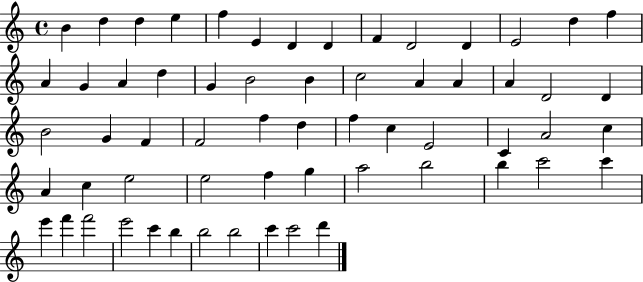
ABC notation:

X:1
T:
M:C
L:1/8
K:C
B2 d2 d2 e2 | f2 E2 D2 D2 | F2 D4 D2 | E4 d2 f2 |
A2 G2 A2 d2 | G2 B4 B2 | c4 A2 A2 | A2 D4 D2 |
B4 G2 F2 | F4 f2 d2 | f2 c2 E4 | C2 A4 c2 |
A2 c2 e4 | e4 f2 g2 | a4 b4 | b2 c'4 c'2 |
e'2 f'2 f'4 | e'4 c'2 b2 | b4 b4 | c'2 c'4 d'2 |]